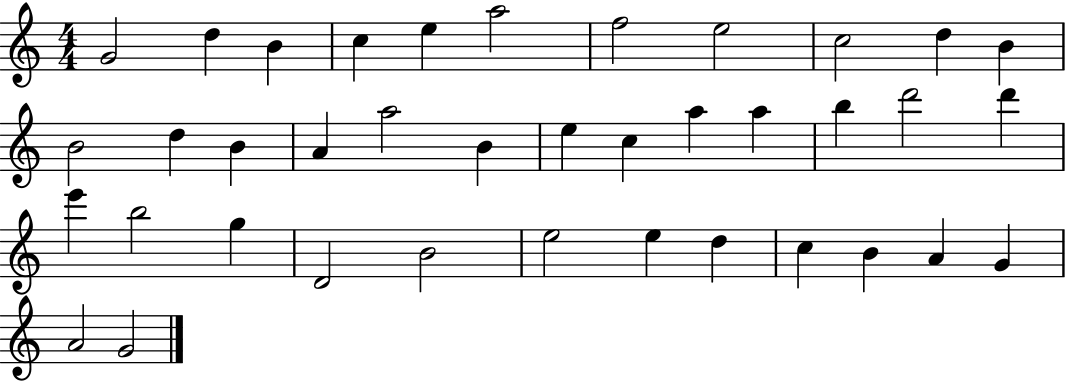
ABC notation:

X:1
T:
M:4/4
L:1/8
K:C
G4 d2 B2 | c2 e2 a4 | f4 e4 | c4 d2 B2 |
B4 d2 B2 | A2 a4 B2 | e2 c2 a2 a2 | b2 d'4 d'2 |
e'2 b4 g2 | D4 B4 | e4 e2 d2 | c2 B2 A2 G2 |
A4 G4 |]